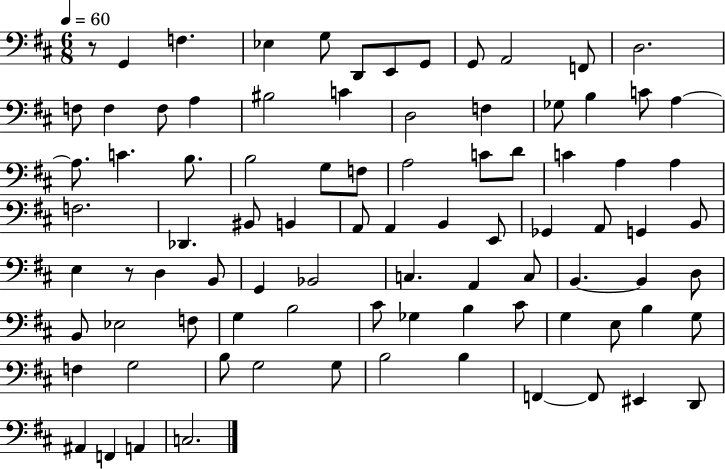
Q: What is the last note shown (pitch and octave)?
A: C3